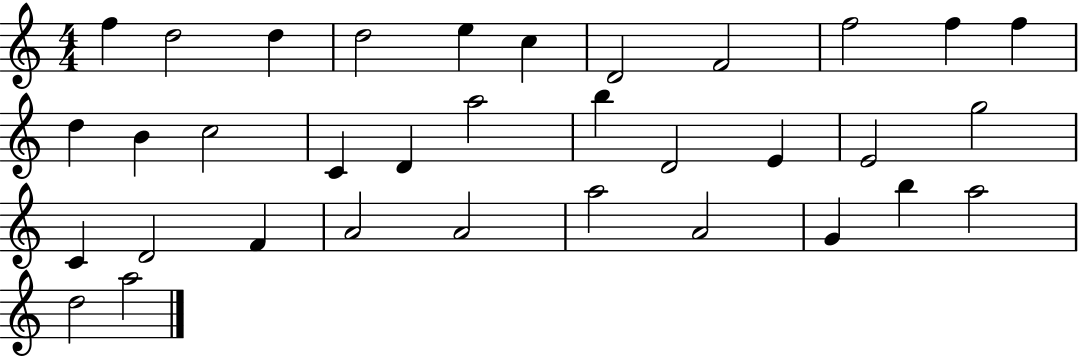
{
  \clef treble
  \numericTimeSignature
  \time 4/4
  \key c \major
  f''4 d''2 d''4 | d''2 e''4 c''4 | d'2 f'2 | f''2 f''4 f''4 | \break d''4 b'4 c''2 | c'4 d'4 a''2 | b''4 d'2 e'4 | e'2 g''2 | \break c'4 d'2 f'4 | a'2 a'2 | a''2 a'2 | g'4 b''4 a''2 | \break d''2 a''2 | \bar "|."
}